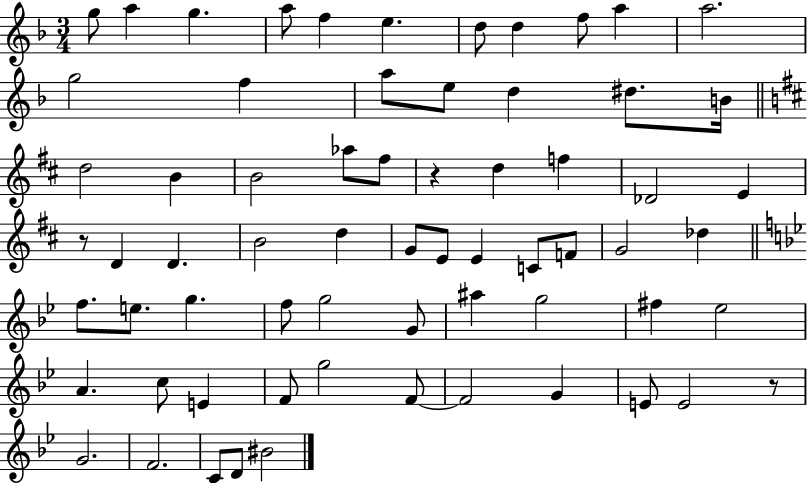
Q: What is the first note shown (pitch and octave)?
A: G5